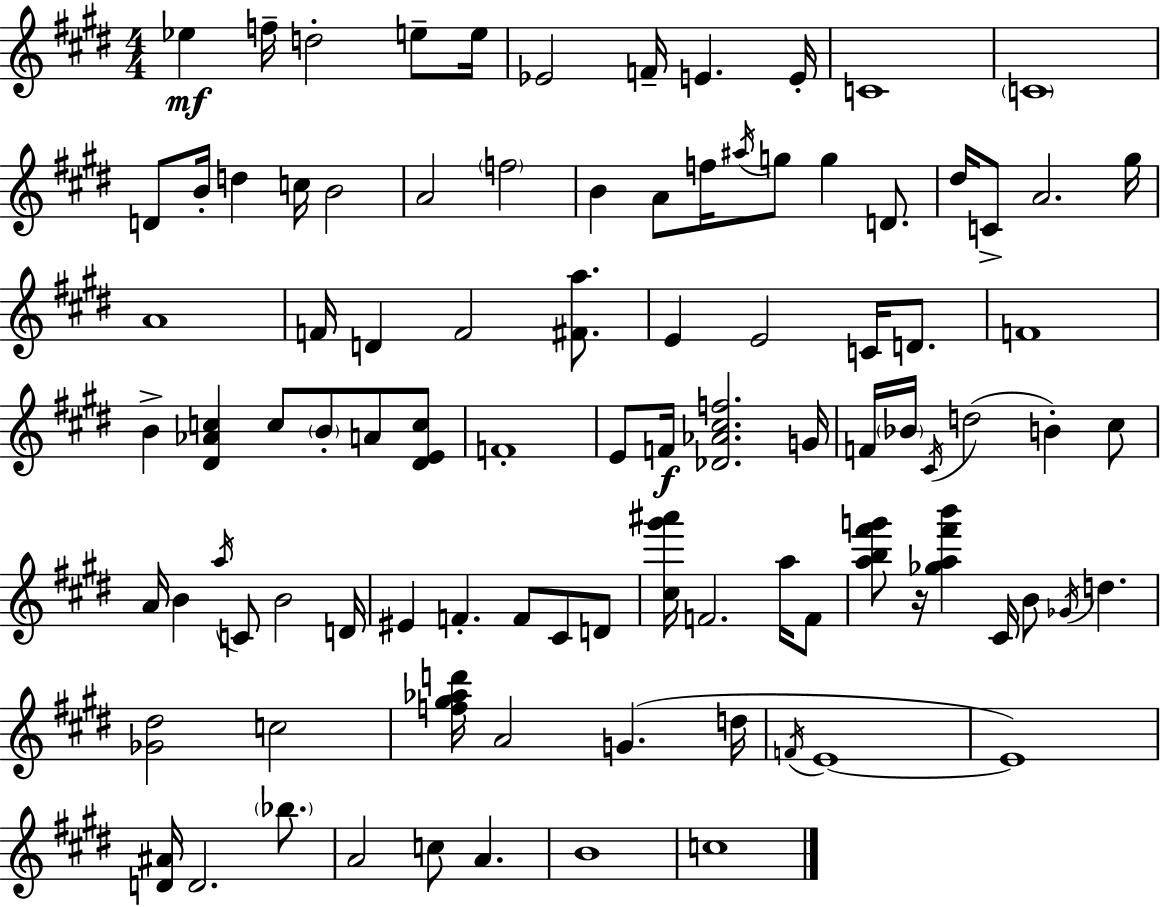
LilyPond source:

{
  \clef treble
  \numericTimeSignature
  \time 4/4
  \key e \major
  ees''4\mf f''16-- d''2-. e''8-- e''16 | ees'2 f'16-- e'4. e'16-. | c'1 | \parenthesize c'1 | \break d'8 b'16-. d''4 c''16 b'2 | a'2 \parenthesize f''2 | b'4 a'8 f''16 \acciaccatura { ais''16 } g''8 g''4 d'8. | dis''16 c'8-> a'2. gis''16 | \break a'1 | f'16 d'4 f'2 <fis' a''>8. | e'4 e'2 c'16 d'8. | f'1 | \break b'4-> <dis' aes' c''>4 c''8 \parenthesize b'8-. a'8 <dis' e' c''>8 | f'1-. | e'8 f'16\f <des' aes' cis'' f''>2. g'16 | f'16 \parenthesize bes'16 \acciaccatura { cis'16 }( d''2 b'4-.) cis''8 | \break a'16 b'4 \acciaccatura { a''16 } c'8 b'2 d'16 | eis'4 f'4.-. f'8 cis'8 d'8 | <cis'' gis''' ais'''>16 f'2. a''16 f'8 | <a'' b'' fis''' g'''>8 r16 <ges'' a'' fis''' b'''>4 cis'16 b'8 \acciaccatura { ges'16 } d''4. | \break <ges' dis''>2 c''2 | <f'' gis'' aes'' d'''>16 a'2 g'4.( d''16 | \acciaccatura { f'16 } e'1~ | e'1) | \break <d' ais'>16 d'2. \parenthesize bes''8. | a'2 c''8 a'4. | b'1 | c''1 | \break \bar "|."
}